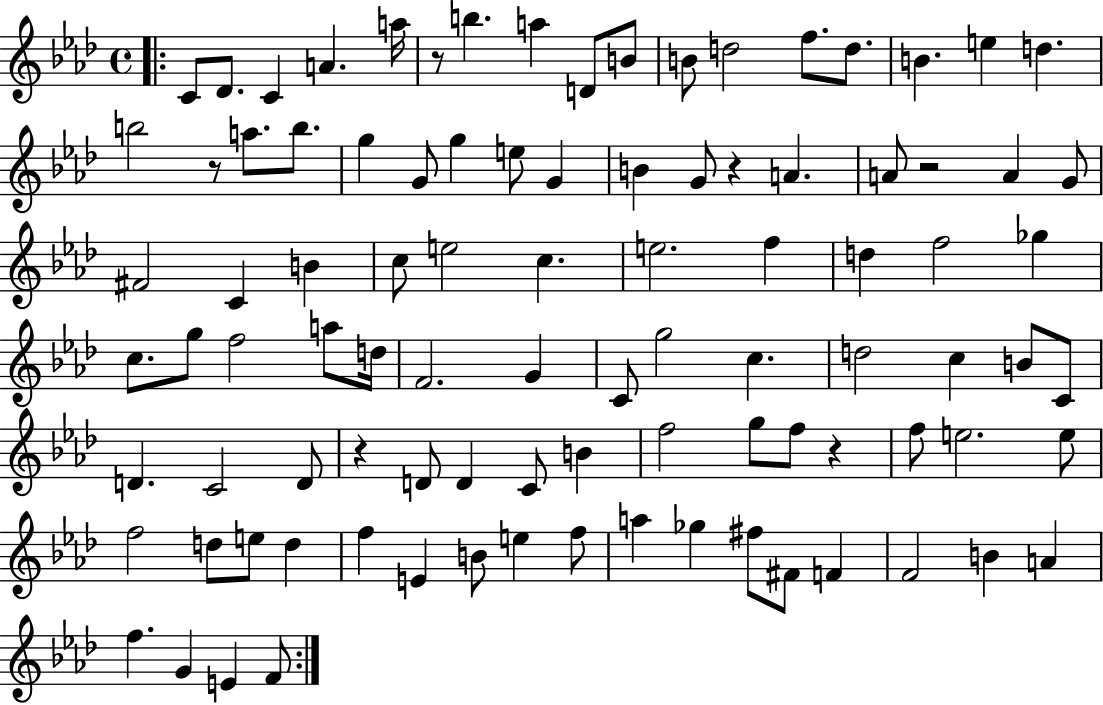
C4/e Db4/e. C4/q A4/q. A5/s R/e B5/q. A5/q D4/e B4/e B4/e D5/h F5/e. D5/e. B4/q. E5/q D5/q. B5/h R/e A5/e. B5/e. G5/q G4/e G5/q E5/e G4/q B4/q G4/e R/q A4/q. A4/e R/h A4/q G4/e F#4/h C4/q B4/q C5/e E5/h C5/q. E5/h. F5/q D5/q F5/h Gb5/q C5/e. G5/e F5/h A5/e D5/s F4/h. G4/q C4/e G5/h C5/q. D5/h C5/q B4/e C4/e D4/q. C4/h D4/e R/q D4/e D4/q C4/e B4/q F5/h G5/e F5/e R/q F5/e E5/h. E5/e F5/h D5/e E5/e D5/q F5/q E4/q B4/e E5/q F5/e A5/q Gb5/q F#5/e F#4/e F4/q F4/h B4/q A4/q F5/q. G4/q E4/q F4/e